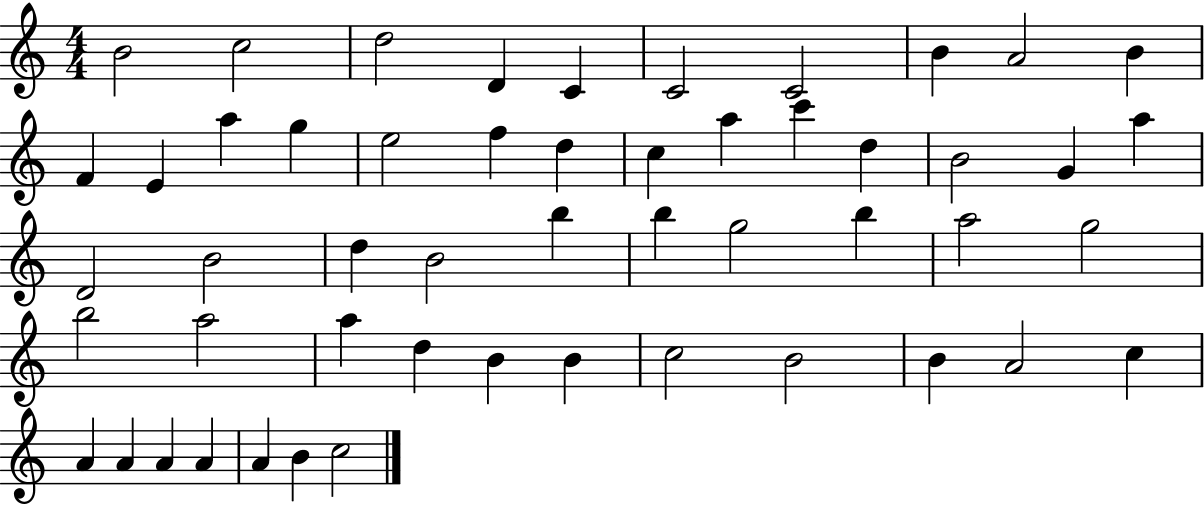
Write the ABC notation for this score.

X:1
T:
M:4/4
L:1/8
K:C
B4 c4 | d4 D2 C2 | C4 C4 | B2 A4 B2 |
F2 E2 a2 g2 | e4 f2 d2 | c2 a2 c'2 d2 | B4 G2 a2 |
D4 B4 | d2 B4 b2 | b2 g4 b2 | a4 g4 |
b4 a4 | a2 d2 B2 B2 | c4 B4 | B2 A4 c2 |
A2 A2 A2 A2 | A2 B2 c4 |]